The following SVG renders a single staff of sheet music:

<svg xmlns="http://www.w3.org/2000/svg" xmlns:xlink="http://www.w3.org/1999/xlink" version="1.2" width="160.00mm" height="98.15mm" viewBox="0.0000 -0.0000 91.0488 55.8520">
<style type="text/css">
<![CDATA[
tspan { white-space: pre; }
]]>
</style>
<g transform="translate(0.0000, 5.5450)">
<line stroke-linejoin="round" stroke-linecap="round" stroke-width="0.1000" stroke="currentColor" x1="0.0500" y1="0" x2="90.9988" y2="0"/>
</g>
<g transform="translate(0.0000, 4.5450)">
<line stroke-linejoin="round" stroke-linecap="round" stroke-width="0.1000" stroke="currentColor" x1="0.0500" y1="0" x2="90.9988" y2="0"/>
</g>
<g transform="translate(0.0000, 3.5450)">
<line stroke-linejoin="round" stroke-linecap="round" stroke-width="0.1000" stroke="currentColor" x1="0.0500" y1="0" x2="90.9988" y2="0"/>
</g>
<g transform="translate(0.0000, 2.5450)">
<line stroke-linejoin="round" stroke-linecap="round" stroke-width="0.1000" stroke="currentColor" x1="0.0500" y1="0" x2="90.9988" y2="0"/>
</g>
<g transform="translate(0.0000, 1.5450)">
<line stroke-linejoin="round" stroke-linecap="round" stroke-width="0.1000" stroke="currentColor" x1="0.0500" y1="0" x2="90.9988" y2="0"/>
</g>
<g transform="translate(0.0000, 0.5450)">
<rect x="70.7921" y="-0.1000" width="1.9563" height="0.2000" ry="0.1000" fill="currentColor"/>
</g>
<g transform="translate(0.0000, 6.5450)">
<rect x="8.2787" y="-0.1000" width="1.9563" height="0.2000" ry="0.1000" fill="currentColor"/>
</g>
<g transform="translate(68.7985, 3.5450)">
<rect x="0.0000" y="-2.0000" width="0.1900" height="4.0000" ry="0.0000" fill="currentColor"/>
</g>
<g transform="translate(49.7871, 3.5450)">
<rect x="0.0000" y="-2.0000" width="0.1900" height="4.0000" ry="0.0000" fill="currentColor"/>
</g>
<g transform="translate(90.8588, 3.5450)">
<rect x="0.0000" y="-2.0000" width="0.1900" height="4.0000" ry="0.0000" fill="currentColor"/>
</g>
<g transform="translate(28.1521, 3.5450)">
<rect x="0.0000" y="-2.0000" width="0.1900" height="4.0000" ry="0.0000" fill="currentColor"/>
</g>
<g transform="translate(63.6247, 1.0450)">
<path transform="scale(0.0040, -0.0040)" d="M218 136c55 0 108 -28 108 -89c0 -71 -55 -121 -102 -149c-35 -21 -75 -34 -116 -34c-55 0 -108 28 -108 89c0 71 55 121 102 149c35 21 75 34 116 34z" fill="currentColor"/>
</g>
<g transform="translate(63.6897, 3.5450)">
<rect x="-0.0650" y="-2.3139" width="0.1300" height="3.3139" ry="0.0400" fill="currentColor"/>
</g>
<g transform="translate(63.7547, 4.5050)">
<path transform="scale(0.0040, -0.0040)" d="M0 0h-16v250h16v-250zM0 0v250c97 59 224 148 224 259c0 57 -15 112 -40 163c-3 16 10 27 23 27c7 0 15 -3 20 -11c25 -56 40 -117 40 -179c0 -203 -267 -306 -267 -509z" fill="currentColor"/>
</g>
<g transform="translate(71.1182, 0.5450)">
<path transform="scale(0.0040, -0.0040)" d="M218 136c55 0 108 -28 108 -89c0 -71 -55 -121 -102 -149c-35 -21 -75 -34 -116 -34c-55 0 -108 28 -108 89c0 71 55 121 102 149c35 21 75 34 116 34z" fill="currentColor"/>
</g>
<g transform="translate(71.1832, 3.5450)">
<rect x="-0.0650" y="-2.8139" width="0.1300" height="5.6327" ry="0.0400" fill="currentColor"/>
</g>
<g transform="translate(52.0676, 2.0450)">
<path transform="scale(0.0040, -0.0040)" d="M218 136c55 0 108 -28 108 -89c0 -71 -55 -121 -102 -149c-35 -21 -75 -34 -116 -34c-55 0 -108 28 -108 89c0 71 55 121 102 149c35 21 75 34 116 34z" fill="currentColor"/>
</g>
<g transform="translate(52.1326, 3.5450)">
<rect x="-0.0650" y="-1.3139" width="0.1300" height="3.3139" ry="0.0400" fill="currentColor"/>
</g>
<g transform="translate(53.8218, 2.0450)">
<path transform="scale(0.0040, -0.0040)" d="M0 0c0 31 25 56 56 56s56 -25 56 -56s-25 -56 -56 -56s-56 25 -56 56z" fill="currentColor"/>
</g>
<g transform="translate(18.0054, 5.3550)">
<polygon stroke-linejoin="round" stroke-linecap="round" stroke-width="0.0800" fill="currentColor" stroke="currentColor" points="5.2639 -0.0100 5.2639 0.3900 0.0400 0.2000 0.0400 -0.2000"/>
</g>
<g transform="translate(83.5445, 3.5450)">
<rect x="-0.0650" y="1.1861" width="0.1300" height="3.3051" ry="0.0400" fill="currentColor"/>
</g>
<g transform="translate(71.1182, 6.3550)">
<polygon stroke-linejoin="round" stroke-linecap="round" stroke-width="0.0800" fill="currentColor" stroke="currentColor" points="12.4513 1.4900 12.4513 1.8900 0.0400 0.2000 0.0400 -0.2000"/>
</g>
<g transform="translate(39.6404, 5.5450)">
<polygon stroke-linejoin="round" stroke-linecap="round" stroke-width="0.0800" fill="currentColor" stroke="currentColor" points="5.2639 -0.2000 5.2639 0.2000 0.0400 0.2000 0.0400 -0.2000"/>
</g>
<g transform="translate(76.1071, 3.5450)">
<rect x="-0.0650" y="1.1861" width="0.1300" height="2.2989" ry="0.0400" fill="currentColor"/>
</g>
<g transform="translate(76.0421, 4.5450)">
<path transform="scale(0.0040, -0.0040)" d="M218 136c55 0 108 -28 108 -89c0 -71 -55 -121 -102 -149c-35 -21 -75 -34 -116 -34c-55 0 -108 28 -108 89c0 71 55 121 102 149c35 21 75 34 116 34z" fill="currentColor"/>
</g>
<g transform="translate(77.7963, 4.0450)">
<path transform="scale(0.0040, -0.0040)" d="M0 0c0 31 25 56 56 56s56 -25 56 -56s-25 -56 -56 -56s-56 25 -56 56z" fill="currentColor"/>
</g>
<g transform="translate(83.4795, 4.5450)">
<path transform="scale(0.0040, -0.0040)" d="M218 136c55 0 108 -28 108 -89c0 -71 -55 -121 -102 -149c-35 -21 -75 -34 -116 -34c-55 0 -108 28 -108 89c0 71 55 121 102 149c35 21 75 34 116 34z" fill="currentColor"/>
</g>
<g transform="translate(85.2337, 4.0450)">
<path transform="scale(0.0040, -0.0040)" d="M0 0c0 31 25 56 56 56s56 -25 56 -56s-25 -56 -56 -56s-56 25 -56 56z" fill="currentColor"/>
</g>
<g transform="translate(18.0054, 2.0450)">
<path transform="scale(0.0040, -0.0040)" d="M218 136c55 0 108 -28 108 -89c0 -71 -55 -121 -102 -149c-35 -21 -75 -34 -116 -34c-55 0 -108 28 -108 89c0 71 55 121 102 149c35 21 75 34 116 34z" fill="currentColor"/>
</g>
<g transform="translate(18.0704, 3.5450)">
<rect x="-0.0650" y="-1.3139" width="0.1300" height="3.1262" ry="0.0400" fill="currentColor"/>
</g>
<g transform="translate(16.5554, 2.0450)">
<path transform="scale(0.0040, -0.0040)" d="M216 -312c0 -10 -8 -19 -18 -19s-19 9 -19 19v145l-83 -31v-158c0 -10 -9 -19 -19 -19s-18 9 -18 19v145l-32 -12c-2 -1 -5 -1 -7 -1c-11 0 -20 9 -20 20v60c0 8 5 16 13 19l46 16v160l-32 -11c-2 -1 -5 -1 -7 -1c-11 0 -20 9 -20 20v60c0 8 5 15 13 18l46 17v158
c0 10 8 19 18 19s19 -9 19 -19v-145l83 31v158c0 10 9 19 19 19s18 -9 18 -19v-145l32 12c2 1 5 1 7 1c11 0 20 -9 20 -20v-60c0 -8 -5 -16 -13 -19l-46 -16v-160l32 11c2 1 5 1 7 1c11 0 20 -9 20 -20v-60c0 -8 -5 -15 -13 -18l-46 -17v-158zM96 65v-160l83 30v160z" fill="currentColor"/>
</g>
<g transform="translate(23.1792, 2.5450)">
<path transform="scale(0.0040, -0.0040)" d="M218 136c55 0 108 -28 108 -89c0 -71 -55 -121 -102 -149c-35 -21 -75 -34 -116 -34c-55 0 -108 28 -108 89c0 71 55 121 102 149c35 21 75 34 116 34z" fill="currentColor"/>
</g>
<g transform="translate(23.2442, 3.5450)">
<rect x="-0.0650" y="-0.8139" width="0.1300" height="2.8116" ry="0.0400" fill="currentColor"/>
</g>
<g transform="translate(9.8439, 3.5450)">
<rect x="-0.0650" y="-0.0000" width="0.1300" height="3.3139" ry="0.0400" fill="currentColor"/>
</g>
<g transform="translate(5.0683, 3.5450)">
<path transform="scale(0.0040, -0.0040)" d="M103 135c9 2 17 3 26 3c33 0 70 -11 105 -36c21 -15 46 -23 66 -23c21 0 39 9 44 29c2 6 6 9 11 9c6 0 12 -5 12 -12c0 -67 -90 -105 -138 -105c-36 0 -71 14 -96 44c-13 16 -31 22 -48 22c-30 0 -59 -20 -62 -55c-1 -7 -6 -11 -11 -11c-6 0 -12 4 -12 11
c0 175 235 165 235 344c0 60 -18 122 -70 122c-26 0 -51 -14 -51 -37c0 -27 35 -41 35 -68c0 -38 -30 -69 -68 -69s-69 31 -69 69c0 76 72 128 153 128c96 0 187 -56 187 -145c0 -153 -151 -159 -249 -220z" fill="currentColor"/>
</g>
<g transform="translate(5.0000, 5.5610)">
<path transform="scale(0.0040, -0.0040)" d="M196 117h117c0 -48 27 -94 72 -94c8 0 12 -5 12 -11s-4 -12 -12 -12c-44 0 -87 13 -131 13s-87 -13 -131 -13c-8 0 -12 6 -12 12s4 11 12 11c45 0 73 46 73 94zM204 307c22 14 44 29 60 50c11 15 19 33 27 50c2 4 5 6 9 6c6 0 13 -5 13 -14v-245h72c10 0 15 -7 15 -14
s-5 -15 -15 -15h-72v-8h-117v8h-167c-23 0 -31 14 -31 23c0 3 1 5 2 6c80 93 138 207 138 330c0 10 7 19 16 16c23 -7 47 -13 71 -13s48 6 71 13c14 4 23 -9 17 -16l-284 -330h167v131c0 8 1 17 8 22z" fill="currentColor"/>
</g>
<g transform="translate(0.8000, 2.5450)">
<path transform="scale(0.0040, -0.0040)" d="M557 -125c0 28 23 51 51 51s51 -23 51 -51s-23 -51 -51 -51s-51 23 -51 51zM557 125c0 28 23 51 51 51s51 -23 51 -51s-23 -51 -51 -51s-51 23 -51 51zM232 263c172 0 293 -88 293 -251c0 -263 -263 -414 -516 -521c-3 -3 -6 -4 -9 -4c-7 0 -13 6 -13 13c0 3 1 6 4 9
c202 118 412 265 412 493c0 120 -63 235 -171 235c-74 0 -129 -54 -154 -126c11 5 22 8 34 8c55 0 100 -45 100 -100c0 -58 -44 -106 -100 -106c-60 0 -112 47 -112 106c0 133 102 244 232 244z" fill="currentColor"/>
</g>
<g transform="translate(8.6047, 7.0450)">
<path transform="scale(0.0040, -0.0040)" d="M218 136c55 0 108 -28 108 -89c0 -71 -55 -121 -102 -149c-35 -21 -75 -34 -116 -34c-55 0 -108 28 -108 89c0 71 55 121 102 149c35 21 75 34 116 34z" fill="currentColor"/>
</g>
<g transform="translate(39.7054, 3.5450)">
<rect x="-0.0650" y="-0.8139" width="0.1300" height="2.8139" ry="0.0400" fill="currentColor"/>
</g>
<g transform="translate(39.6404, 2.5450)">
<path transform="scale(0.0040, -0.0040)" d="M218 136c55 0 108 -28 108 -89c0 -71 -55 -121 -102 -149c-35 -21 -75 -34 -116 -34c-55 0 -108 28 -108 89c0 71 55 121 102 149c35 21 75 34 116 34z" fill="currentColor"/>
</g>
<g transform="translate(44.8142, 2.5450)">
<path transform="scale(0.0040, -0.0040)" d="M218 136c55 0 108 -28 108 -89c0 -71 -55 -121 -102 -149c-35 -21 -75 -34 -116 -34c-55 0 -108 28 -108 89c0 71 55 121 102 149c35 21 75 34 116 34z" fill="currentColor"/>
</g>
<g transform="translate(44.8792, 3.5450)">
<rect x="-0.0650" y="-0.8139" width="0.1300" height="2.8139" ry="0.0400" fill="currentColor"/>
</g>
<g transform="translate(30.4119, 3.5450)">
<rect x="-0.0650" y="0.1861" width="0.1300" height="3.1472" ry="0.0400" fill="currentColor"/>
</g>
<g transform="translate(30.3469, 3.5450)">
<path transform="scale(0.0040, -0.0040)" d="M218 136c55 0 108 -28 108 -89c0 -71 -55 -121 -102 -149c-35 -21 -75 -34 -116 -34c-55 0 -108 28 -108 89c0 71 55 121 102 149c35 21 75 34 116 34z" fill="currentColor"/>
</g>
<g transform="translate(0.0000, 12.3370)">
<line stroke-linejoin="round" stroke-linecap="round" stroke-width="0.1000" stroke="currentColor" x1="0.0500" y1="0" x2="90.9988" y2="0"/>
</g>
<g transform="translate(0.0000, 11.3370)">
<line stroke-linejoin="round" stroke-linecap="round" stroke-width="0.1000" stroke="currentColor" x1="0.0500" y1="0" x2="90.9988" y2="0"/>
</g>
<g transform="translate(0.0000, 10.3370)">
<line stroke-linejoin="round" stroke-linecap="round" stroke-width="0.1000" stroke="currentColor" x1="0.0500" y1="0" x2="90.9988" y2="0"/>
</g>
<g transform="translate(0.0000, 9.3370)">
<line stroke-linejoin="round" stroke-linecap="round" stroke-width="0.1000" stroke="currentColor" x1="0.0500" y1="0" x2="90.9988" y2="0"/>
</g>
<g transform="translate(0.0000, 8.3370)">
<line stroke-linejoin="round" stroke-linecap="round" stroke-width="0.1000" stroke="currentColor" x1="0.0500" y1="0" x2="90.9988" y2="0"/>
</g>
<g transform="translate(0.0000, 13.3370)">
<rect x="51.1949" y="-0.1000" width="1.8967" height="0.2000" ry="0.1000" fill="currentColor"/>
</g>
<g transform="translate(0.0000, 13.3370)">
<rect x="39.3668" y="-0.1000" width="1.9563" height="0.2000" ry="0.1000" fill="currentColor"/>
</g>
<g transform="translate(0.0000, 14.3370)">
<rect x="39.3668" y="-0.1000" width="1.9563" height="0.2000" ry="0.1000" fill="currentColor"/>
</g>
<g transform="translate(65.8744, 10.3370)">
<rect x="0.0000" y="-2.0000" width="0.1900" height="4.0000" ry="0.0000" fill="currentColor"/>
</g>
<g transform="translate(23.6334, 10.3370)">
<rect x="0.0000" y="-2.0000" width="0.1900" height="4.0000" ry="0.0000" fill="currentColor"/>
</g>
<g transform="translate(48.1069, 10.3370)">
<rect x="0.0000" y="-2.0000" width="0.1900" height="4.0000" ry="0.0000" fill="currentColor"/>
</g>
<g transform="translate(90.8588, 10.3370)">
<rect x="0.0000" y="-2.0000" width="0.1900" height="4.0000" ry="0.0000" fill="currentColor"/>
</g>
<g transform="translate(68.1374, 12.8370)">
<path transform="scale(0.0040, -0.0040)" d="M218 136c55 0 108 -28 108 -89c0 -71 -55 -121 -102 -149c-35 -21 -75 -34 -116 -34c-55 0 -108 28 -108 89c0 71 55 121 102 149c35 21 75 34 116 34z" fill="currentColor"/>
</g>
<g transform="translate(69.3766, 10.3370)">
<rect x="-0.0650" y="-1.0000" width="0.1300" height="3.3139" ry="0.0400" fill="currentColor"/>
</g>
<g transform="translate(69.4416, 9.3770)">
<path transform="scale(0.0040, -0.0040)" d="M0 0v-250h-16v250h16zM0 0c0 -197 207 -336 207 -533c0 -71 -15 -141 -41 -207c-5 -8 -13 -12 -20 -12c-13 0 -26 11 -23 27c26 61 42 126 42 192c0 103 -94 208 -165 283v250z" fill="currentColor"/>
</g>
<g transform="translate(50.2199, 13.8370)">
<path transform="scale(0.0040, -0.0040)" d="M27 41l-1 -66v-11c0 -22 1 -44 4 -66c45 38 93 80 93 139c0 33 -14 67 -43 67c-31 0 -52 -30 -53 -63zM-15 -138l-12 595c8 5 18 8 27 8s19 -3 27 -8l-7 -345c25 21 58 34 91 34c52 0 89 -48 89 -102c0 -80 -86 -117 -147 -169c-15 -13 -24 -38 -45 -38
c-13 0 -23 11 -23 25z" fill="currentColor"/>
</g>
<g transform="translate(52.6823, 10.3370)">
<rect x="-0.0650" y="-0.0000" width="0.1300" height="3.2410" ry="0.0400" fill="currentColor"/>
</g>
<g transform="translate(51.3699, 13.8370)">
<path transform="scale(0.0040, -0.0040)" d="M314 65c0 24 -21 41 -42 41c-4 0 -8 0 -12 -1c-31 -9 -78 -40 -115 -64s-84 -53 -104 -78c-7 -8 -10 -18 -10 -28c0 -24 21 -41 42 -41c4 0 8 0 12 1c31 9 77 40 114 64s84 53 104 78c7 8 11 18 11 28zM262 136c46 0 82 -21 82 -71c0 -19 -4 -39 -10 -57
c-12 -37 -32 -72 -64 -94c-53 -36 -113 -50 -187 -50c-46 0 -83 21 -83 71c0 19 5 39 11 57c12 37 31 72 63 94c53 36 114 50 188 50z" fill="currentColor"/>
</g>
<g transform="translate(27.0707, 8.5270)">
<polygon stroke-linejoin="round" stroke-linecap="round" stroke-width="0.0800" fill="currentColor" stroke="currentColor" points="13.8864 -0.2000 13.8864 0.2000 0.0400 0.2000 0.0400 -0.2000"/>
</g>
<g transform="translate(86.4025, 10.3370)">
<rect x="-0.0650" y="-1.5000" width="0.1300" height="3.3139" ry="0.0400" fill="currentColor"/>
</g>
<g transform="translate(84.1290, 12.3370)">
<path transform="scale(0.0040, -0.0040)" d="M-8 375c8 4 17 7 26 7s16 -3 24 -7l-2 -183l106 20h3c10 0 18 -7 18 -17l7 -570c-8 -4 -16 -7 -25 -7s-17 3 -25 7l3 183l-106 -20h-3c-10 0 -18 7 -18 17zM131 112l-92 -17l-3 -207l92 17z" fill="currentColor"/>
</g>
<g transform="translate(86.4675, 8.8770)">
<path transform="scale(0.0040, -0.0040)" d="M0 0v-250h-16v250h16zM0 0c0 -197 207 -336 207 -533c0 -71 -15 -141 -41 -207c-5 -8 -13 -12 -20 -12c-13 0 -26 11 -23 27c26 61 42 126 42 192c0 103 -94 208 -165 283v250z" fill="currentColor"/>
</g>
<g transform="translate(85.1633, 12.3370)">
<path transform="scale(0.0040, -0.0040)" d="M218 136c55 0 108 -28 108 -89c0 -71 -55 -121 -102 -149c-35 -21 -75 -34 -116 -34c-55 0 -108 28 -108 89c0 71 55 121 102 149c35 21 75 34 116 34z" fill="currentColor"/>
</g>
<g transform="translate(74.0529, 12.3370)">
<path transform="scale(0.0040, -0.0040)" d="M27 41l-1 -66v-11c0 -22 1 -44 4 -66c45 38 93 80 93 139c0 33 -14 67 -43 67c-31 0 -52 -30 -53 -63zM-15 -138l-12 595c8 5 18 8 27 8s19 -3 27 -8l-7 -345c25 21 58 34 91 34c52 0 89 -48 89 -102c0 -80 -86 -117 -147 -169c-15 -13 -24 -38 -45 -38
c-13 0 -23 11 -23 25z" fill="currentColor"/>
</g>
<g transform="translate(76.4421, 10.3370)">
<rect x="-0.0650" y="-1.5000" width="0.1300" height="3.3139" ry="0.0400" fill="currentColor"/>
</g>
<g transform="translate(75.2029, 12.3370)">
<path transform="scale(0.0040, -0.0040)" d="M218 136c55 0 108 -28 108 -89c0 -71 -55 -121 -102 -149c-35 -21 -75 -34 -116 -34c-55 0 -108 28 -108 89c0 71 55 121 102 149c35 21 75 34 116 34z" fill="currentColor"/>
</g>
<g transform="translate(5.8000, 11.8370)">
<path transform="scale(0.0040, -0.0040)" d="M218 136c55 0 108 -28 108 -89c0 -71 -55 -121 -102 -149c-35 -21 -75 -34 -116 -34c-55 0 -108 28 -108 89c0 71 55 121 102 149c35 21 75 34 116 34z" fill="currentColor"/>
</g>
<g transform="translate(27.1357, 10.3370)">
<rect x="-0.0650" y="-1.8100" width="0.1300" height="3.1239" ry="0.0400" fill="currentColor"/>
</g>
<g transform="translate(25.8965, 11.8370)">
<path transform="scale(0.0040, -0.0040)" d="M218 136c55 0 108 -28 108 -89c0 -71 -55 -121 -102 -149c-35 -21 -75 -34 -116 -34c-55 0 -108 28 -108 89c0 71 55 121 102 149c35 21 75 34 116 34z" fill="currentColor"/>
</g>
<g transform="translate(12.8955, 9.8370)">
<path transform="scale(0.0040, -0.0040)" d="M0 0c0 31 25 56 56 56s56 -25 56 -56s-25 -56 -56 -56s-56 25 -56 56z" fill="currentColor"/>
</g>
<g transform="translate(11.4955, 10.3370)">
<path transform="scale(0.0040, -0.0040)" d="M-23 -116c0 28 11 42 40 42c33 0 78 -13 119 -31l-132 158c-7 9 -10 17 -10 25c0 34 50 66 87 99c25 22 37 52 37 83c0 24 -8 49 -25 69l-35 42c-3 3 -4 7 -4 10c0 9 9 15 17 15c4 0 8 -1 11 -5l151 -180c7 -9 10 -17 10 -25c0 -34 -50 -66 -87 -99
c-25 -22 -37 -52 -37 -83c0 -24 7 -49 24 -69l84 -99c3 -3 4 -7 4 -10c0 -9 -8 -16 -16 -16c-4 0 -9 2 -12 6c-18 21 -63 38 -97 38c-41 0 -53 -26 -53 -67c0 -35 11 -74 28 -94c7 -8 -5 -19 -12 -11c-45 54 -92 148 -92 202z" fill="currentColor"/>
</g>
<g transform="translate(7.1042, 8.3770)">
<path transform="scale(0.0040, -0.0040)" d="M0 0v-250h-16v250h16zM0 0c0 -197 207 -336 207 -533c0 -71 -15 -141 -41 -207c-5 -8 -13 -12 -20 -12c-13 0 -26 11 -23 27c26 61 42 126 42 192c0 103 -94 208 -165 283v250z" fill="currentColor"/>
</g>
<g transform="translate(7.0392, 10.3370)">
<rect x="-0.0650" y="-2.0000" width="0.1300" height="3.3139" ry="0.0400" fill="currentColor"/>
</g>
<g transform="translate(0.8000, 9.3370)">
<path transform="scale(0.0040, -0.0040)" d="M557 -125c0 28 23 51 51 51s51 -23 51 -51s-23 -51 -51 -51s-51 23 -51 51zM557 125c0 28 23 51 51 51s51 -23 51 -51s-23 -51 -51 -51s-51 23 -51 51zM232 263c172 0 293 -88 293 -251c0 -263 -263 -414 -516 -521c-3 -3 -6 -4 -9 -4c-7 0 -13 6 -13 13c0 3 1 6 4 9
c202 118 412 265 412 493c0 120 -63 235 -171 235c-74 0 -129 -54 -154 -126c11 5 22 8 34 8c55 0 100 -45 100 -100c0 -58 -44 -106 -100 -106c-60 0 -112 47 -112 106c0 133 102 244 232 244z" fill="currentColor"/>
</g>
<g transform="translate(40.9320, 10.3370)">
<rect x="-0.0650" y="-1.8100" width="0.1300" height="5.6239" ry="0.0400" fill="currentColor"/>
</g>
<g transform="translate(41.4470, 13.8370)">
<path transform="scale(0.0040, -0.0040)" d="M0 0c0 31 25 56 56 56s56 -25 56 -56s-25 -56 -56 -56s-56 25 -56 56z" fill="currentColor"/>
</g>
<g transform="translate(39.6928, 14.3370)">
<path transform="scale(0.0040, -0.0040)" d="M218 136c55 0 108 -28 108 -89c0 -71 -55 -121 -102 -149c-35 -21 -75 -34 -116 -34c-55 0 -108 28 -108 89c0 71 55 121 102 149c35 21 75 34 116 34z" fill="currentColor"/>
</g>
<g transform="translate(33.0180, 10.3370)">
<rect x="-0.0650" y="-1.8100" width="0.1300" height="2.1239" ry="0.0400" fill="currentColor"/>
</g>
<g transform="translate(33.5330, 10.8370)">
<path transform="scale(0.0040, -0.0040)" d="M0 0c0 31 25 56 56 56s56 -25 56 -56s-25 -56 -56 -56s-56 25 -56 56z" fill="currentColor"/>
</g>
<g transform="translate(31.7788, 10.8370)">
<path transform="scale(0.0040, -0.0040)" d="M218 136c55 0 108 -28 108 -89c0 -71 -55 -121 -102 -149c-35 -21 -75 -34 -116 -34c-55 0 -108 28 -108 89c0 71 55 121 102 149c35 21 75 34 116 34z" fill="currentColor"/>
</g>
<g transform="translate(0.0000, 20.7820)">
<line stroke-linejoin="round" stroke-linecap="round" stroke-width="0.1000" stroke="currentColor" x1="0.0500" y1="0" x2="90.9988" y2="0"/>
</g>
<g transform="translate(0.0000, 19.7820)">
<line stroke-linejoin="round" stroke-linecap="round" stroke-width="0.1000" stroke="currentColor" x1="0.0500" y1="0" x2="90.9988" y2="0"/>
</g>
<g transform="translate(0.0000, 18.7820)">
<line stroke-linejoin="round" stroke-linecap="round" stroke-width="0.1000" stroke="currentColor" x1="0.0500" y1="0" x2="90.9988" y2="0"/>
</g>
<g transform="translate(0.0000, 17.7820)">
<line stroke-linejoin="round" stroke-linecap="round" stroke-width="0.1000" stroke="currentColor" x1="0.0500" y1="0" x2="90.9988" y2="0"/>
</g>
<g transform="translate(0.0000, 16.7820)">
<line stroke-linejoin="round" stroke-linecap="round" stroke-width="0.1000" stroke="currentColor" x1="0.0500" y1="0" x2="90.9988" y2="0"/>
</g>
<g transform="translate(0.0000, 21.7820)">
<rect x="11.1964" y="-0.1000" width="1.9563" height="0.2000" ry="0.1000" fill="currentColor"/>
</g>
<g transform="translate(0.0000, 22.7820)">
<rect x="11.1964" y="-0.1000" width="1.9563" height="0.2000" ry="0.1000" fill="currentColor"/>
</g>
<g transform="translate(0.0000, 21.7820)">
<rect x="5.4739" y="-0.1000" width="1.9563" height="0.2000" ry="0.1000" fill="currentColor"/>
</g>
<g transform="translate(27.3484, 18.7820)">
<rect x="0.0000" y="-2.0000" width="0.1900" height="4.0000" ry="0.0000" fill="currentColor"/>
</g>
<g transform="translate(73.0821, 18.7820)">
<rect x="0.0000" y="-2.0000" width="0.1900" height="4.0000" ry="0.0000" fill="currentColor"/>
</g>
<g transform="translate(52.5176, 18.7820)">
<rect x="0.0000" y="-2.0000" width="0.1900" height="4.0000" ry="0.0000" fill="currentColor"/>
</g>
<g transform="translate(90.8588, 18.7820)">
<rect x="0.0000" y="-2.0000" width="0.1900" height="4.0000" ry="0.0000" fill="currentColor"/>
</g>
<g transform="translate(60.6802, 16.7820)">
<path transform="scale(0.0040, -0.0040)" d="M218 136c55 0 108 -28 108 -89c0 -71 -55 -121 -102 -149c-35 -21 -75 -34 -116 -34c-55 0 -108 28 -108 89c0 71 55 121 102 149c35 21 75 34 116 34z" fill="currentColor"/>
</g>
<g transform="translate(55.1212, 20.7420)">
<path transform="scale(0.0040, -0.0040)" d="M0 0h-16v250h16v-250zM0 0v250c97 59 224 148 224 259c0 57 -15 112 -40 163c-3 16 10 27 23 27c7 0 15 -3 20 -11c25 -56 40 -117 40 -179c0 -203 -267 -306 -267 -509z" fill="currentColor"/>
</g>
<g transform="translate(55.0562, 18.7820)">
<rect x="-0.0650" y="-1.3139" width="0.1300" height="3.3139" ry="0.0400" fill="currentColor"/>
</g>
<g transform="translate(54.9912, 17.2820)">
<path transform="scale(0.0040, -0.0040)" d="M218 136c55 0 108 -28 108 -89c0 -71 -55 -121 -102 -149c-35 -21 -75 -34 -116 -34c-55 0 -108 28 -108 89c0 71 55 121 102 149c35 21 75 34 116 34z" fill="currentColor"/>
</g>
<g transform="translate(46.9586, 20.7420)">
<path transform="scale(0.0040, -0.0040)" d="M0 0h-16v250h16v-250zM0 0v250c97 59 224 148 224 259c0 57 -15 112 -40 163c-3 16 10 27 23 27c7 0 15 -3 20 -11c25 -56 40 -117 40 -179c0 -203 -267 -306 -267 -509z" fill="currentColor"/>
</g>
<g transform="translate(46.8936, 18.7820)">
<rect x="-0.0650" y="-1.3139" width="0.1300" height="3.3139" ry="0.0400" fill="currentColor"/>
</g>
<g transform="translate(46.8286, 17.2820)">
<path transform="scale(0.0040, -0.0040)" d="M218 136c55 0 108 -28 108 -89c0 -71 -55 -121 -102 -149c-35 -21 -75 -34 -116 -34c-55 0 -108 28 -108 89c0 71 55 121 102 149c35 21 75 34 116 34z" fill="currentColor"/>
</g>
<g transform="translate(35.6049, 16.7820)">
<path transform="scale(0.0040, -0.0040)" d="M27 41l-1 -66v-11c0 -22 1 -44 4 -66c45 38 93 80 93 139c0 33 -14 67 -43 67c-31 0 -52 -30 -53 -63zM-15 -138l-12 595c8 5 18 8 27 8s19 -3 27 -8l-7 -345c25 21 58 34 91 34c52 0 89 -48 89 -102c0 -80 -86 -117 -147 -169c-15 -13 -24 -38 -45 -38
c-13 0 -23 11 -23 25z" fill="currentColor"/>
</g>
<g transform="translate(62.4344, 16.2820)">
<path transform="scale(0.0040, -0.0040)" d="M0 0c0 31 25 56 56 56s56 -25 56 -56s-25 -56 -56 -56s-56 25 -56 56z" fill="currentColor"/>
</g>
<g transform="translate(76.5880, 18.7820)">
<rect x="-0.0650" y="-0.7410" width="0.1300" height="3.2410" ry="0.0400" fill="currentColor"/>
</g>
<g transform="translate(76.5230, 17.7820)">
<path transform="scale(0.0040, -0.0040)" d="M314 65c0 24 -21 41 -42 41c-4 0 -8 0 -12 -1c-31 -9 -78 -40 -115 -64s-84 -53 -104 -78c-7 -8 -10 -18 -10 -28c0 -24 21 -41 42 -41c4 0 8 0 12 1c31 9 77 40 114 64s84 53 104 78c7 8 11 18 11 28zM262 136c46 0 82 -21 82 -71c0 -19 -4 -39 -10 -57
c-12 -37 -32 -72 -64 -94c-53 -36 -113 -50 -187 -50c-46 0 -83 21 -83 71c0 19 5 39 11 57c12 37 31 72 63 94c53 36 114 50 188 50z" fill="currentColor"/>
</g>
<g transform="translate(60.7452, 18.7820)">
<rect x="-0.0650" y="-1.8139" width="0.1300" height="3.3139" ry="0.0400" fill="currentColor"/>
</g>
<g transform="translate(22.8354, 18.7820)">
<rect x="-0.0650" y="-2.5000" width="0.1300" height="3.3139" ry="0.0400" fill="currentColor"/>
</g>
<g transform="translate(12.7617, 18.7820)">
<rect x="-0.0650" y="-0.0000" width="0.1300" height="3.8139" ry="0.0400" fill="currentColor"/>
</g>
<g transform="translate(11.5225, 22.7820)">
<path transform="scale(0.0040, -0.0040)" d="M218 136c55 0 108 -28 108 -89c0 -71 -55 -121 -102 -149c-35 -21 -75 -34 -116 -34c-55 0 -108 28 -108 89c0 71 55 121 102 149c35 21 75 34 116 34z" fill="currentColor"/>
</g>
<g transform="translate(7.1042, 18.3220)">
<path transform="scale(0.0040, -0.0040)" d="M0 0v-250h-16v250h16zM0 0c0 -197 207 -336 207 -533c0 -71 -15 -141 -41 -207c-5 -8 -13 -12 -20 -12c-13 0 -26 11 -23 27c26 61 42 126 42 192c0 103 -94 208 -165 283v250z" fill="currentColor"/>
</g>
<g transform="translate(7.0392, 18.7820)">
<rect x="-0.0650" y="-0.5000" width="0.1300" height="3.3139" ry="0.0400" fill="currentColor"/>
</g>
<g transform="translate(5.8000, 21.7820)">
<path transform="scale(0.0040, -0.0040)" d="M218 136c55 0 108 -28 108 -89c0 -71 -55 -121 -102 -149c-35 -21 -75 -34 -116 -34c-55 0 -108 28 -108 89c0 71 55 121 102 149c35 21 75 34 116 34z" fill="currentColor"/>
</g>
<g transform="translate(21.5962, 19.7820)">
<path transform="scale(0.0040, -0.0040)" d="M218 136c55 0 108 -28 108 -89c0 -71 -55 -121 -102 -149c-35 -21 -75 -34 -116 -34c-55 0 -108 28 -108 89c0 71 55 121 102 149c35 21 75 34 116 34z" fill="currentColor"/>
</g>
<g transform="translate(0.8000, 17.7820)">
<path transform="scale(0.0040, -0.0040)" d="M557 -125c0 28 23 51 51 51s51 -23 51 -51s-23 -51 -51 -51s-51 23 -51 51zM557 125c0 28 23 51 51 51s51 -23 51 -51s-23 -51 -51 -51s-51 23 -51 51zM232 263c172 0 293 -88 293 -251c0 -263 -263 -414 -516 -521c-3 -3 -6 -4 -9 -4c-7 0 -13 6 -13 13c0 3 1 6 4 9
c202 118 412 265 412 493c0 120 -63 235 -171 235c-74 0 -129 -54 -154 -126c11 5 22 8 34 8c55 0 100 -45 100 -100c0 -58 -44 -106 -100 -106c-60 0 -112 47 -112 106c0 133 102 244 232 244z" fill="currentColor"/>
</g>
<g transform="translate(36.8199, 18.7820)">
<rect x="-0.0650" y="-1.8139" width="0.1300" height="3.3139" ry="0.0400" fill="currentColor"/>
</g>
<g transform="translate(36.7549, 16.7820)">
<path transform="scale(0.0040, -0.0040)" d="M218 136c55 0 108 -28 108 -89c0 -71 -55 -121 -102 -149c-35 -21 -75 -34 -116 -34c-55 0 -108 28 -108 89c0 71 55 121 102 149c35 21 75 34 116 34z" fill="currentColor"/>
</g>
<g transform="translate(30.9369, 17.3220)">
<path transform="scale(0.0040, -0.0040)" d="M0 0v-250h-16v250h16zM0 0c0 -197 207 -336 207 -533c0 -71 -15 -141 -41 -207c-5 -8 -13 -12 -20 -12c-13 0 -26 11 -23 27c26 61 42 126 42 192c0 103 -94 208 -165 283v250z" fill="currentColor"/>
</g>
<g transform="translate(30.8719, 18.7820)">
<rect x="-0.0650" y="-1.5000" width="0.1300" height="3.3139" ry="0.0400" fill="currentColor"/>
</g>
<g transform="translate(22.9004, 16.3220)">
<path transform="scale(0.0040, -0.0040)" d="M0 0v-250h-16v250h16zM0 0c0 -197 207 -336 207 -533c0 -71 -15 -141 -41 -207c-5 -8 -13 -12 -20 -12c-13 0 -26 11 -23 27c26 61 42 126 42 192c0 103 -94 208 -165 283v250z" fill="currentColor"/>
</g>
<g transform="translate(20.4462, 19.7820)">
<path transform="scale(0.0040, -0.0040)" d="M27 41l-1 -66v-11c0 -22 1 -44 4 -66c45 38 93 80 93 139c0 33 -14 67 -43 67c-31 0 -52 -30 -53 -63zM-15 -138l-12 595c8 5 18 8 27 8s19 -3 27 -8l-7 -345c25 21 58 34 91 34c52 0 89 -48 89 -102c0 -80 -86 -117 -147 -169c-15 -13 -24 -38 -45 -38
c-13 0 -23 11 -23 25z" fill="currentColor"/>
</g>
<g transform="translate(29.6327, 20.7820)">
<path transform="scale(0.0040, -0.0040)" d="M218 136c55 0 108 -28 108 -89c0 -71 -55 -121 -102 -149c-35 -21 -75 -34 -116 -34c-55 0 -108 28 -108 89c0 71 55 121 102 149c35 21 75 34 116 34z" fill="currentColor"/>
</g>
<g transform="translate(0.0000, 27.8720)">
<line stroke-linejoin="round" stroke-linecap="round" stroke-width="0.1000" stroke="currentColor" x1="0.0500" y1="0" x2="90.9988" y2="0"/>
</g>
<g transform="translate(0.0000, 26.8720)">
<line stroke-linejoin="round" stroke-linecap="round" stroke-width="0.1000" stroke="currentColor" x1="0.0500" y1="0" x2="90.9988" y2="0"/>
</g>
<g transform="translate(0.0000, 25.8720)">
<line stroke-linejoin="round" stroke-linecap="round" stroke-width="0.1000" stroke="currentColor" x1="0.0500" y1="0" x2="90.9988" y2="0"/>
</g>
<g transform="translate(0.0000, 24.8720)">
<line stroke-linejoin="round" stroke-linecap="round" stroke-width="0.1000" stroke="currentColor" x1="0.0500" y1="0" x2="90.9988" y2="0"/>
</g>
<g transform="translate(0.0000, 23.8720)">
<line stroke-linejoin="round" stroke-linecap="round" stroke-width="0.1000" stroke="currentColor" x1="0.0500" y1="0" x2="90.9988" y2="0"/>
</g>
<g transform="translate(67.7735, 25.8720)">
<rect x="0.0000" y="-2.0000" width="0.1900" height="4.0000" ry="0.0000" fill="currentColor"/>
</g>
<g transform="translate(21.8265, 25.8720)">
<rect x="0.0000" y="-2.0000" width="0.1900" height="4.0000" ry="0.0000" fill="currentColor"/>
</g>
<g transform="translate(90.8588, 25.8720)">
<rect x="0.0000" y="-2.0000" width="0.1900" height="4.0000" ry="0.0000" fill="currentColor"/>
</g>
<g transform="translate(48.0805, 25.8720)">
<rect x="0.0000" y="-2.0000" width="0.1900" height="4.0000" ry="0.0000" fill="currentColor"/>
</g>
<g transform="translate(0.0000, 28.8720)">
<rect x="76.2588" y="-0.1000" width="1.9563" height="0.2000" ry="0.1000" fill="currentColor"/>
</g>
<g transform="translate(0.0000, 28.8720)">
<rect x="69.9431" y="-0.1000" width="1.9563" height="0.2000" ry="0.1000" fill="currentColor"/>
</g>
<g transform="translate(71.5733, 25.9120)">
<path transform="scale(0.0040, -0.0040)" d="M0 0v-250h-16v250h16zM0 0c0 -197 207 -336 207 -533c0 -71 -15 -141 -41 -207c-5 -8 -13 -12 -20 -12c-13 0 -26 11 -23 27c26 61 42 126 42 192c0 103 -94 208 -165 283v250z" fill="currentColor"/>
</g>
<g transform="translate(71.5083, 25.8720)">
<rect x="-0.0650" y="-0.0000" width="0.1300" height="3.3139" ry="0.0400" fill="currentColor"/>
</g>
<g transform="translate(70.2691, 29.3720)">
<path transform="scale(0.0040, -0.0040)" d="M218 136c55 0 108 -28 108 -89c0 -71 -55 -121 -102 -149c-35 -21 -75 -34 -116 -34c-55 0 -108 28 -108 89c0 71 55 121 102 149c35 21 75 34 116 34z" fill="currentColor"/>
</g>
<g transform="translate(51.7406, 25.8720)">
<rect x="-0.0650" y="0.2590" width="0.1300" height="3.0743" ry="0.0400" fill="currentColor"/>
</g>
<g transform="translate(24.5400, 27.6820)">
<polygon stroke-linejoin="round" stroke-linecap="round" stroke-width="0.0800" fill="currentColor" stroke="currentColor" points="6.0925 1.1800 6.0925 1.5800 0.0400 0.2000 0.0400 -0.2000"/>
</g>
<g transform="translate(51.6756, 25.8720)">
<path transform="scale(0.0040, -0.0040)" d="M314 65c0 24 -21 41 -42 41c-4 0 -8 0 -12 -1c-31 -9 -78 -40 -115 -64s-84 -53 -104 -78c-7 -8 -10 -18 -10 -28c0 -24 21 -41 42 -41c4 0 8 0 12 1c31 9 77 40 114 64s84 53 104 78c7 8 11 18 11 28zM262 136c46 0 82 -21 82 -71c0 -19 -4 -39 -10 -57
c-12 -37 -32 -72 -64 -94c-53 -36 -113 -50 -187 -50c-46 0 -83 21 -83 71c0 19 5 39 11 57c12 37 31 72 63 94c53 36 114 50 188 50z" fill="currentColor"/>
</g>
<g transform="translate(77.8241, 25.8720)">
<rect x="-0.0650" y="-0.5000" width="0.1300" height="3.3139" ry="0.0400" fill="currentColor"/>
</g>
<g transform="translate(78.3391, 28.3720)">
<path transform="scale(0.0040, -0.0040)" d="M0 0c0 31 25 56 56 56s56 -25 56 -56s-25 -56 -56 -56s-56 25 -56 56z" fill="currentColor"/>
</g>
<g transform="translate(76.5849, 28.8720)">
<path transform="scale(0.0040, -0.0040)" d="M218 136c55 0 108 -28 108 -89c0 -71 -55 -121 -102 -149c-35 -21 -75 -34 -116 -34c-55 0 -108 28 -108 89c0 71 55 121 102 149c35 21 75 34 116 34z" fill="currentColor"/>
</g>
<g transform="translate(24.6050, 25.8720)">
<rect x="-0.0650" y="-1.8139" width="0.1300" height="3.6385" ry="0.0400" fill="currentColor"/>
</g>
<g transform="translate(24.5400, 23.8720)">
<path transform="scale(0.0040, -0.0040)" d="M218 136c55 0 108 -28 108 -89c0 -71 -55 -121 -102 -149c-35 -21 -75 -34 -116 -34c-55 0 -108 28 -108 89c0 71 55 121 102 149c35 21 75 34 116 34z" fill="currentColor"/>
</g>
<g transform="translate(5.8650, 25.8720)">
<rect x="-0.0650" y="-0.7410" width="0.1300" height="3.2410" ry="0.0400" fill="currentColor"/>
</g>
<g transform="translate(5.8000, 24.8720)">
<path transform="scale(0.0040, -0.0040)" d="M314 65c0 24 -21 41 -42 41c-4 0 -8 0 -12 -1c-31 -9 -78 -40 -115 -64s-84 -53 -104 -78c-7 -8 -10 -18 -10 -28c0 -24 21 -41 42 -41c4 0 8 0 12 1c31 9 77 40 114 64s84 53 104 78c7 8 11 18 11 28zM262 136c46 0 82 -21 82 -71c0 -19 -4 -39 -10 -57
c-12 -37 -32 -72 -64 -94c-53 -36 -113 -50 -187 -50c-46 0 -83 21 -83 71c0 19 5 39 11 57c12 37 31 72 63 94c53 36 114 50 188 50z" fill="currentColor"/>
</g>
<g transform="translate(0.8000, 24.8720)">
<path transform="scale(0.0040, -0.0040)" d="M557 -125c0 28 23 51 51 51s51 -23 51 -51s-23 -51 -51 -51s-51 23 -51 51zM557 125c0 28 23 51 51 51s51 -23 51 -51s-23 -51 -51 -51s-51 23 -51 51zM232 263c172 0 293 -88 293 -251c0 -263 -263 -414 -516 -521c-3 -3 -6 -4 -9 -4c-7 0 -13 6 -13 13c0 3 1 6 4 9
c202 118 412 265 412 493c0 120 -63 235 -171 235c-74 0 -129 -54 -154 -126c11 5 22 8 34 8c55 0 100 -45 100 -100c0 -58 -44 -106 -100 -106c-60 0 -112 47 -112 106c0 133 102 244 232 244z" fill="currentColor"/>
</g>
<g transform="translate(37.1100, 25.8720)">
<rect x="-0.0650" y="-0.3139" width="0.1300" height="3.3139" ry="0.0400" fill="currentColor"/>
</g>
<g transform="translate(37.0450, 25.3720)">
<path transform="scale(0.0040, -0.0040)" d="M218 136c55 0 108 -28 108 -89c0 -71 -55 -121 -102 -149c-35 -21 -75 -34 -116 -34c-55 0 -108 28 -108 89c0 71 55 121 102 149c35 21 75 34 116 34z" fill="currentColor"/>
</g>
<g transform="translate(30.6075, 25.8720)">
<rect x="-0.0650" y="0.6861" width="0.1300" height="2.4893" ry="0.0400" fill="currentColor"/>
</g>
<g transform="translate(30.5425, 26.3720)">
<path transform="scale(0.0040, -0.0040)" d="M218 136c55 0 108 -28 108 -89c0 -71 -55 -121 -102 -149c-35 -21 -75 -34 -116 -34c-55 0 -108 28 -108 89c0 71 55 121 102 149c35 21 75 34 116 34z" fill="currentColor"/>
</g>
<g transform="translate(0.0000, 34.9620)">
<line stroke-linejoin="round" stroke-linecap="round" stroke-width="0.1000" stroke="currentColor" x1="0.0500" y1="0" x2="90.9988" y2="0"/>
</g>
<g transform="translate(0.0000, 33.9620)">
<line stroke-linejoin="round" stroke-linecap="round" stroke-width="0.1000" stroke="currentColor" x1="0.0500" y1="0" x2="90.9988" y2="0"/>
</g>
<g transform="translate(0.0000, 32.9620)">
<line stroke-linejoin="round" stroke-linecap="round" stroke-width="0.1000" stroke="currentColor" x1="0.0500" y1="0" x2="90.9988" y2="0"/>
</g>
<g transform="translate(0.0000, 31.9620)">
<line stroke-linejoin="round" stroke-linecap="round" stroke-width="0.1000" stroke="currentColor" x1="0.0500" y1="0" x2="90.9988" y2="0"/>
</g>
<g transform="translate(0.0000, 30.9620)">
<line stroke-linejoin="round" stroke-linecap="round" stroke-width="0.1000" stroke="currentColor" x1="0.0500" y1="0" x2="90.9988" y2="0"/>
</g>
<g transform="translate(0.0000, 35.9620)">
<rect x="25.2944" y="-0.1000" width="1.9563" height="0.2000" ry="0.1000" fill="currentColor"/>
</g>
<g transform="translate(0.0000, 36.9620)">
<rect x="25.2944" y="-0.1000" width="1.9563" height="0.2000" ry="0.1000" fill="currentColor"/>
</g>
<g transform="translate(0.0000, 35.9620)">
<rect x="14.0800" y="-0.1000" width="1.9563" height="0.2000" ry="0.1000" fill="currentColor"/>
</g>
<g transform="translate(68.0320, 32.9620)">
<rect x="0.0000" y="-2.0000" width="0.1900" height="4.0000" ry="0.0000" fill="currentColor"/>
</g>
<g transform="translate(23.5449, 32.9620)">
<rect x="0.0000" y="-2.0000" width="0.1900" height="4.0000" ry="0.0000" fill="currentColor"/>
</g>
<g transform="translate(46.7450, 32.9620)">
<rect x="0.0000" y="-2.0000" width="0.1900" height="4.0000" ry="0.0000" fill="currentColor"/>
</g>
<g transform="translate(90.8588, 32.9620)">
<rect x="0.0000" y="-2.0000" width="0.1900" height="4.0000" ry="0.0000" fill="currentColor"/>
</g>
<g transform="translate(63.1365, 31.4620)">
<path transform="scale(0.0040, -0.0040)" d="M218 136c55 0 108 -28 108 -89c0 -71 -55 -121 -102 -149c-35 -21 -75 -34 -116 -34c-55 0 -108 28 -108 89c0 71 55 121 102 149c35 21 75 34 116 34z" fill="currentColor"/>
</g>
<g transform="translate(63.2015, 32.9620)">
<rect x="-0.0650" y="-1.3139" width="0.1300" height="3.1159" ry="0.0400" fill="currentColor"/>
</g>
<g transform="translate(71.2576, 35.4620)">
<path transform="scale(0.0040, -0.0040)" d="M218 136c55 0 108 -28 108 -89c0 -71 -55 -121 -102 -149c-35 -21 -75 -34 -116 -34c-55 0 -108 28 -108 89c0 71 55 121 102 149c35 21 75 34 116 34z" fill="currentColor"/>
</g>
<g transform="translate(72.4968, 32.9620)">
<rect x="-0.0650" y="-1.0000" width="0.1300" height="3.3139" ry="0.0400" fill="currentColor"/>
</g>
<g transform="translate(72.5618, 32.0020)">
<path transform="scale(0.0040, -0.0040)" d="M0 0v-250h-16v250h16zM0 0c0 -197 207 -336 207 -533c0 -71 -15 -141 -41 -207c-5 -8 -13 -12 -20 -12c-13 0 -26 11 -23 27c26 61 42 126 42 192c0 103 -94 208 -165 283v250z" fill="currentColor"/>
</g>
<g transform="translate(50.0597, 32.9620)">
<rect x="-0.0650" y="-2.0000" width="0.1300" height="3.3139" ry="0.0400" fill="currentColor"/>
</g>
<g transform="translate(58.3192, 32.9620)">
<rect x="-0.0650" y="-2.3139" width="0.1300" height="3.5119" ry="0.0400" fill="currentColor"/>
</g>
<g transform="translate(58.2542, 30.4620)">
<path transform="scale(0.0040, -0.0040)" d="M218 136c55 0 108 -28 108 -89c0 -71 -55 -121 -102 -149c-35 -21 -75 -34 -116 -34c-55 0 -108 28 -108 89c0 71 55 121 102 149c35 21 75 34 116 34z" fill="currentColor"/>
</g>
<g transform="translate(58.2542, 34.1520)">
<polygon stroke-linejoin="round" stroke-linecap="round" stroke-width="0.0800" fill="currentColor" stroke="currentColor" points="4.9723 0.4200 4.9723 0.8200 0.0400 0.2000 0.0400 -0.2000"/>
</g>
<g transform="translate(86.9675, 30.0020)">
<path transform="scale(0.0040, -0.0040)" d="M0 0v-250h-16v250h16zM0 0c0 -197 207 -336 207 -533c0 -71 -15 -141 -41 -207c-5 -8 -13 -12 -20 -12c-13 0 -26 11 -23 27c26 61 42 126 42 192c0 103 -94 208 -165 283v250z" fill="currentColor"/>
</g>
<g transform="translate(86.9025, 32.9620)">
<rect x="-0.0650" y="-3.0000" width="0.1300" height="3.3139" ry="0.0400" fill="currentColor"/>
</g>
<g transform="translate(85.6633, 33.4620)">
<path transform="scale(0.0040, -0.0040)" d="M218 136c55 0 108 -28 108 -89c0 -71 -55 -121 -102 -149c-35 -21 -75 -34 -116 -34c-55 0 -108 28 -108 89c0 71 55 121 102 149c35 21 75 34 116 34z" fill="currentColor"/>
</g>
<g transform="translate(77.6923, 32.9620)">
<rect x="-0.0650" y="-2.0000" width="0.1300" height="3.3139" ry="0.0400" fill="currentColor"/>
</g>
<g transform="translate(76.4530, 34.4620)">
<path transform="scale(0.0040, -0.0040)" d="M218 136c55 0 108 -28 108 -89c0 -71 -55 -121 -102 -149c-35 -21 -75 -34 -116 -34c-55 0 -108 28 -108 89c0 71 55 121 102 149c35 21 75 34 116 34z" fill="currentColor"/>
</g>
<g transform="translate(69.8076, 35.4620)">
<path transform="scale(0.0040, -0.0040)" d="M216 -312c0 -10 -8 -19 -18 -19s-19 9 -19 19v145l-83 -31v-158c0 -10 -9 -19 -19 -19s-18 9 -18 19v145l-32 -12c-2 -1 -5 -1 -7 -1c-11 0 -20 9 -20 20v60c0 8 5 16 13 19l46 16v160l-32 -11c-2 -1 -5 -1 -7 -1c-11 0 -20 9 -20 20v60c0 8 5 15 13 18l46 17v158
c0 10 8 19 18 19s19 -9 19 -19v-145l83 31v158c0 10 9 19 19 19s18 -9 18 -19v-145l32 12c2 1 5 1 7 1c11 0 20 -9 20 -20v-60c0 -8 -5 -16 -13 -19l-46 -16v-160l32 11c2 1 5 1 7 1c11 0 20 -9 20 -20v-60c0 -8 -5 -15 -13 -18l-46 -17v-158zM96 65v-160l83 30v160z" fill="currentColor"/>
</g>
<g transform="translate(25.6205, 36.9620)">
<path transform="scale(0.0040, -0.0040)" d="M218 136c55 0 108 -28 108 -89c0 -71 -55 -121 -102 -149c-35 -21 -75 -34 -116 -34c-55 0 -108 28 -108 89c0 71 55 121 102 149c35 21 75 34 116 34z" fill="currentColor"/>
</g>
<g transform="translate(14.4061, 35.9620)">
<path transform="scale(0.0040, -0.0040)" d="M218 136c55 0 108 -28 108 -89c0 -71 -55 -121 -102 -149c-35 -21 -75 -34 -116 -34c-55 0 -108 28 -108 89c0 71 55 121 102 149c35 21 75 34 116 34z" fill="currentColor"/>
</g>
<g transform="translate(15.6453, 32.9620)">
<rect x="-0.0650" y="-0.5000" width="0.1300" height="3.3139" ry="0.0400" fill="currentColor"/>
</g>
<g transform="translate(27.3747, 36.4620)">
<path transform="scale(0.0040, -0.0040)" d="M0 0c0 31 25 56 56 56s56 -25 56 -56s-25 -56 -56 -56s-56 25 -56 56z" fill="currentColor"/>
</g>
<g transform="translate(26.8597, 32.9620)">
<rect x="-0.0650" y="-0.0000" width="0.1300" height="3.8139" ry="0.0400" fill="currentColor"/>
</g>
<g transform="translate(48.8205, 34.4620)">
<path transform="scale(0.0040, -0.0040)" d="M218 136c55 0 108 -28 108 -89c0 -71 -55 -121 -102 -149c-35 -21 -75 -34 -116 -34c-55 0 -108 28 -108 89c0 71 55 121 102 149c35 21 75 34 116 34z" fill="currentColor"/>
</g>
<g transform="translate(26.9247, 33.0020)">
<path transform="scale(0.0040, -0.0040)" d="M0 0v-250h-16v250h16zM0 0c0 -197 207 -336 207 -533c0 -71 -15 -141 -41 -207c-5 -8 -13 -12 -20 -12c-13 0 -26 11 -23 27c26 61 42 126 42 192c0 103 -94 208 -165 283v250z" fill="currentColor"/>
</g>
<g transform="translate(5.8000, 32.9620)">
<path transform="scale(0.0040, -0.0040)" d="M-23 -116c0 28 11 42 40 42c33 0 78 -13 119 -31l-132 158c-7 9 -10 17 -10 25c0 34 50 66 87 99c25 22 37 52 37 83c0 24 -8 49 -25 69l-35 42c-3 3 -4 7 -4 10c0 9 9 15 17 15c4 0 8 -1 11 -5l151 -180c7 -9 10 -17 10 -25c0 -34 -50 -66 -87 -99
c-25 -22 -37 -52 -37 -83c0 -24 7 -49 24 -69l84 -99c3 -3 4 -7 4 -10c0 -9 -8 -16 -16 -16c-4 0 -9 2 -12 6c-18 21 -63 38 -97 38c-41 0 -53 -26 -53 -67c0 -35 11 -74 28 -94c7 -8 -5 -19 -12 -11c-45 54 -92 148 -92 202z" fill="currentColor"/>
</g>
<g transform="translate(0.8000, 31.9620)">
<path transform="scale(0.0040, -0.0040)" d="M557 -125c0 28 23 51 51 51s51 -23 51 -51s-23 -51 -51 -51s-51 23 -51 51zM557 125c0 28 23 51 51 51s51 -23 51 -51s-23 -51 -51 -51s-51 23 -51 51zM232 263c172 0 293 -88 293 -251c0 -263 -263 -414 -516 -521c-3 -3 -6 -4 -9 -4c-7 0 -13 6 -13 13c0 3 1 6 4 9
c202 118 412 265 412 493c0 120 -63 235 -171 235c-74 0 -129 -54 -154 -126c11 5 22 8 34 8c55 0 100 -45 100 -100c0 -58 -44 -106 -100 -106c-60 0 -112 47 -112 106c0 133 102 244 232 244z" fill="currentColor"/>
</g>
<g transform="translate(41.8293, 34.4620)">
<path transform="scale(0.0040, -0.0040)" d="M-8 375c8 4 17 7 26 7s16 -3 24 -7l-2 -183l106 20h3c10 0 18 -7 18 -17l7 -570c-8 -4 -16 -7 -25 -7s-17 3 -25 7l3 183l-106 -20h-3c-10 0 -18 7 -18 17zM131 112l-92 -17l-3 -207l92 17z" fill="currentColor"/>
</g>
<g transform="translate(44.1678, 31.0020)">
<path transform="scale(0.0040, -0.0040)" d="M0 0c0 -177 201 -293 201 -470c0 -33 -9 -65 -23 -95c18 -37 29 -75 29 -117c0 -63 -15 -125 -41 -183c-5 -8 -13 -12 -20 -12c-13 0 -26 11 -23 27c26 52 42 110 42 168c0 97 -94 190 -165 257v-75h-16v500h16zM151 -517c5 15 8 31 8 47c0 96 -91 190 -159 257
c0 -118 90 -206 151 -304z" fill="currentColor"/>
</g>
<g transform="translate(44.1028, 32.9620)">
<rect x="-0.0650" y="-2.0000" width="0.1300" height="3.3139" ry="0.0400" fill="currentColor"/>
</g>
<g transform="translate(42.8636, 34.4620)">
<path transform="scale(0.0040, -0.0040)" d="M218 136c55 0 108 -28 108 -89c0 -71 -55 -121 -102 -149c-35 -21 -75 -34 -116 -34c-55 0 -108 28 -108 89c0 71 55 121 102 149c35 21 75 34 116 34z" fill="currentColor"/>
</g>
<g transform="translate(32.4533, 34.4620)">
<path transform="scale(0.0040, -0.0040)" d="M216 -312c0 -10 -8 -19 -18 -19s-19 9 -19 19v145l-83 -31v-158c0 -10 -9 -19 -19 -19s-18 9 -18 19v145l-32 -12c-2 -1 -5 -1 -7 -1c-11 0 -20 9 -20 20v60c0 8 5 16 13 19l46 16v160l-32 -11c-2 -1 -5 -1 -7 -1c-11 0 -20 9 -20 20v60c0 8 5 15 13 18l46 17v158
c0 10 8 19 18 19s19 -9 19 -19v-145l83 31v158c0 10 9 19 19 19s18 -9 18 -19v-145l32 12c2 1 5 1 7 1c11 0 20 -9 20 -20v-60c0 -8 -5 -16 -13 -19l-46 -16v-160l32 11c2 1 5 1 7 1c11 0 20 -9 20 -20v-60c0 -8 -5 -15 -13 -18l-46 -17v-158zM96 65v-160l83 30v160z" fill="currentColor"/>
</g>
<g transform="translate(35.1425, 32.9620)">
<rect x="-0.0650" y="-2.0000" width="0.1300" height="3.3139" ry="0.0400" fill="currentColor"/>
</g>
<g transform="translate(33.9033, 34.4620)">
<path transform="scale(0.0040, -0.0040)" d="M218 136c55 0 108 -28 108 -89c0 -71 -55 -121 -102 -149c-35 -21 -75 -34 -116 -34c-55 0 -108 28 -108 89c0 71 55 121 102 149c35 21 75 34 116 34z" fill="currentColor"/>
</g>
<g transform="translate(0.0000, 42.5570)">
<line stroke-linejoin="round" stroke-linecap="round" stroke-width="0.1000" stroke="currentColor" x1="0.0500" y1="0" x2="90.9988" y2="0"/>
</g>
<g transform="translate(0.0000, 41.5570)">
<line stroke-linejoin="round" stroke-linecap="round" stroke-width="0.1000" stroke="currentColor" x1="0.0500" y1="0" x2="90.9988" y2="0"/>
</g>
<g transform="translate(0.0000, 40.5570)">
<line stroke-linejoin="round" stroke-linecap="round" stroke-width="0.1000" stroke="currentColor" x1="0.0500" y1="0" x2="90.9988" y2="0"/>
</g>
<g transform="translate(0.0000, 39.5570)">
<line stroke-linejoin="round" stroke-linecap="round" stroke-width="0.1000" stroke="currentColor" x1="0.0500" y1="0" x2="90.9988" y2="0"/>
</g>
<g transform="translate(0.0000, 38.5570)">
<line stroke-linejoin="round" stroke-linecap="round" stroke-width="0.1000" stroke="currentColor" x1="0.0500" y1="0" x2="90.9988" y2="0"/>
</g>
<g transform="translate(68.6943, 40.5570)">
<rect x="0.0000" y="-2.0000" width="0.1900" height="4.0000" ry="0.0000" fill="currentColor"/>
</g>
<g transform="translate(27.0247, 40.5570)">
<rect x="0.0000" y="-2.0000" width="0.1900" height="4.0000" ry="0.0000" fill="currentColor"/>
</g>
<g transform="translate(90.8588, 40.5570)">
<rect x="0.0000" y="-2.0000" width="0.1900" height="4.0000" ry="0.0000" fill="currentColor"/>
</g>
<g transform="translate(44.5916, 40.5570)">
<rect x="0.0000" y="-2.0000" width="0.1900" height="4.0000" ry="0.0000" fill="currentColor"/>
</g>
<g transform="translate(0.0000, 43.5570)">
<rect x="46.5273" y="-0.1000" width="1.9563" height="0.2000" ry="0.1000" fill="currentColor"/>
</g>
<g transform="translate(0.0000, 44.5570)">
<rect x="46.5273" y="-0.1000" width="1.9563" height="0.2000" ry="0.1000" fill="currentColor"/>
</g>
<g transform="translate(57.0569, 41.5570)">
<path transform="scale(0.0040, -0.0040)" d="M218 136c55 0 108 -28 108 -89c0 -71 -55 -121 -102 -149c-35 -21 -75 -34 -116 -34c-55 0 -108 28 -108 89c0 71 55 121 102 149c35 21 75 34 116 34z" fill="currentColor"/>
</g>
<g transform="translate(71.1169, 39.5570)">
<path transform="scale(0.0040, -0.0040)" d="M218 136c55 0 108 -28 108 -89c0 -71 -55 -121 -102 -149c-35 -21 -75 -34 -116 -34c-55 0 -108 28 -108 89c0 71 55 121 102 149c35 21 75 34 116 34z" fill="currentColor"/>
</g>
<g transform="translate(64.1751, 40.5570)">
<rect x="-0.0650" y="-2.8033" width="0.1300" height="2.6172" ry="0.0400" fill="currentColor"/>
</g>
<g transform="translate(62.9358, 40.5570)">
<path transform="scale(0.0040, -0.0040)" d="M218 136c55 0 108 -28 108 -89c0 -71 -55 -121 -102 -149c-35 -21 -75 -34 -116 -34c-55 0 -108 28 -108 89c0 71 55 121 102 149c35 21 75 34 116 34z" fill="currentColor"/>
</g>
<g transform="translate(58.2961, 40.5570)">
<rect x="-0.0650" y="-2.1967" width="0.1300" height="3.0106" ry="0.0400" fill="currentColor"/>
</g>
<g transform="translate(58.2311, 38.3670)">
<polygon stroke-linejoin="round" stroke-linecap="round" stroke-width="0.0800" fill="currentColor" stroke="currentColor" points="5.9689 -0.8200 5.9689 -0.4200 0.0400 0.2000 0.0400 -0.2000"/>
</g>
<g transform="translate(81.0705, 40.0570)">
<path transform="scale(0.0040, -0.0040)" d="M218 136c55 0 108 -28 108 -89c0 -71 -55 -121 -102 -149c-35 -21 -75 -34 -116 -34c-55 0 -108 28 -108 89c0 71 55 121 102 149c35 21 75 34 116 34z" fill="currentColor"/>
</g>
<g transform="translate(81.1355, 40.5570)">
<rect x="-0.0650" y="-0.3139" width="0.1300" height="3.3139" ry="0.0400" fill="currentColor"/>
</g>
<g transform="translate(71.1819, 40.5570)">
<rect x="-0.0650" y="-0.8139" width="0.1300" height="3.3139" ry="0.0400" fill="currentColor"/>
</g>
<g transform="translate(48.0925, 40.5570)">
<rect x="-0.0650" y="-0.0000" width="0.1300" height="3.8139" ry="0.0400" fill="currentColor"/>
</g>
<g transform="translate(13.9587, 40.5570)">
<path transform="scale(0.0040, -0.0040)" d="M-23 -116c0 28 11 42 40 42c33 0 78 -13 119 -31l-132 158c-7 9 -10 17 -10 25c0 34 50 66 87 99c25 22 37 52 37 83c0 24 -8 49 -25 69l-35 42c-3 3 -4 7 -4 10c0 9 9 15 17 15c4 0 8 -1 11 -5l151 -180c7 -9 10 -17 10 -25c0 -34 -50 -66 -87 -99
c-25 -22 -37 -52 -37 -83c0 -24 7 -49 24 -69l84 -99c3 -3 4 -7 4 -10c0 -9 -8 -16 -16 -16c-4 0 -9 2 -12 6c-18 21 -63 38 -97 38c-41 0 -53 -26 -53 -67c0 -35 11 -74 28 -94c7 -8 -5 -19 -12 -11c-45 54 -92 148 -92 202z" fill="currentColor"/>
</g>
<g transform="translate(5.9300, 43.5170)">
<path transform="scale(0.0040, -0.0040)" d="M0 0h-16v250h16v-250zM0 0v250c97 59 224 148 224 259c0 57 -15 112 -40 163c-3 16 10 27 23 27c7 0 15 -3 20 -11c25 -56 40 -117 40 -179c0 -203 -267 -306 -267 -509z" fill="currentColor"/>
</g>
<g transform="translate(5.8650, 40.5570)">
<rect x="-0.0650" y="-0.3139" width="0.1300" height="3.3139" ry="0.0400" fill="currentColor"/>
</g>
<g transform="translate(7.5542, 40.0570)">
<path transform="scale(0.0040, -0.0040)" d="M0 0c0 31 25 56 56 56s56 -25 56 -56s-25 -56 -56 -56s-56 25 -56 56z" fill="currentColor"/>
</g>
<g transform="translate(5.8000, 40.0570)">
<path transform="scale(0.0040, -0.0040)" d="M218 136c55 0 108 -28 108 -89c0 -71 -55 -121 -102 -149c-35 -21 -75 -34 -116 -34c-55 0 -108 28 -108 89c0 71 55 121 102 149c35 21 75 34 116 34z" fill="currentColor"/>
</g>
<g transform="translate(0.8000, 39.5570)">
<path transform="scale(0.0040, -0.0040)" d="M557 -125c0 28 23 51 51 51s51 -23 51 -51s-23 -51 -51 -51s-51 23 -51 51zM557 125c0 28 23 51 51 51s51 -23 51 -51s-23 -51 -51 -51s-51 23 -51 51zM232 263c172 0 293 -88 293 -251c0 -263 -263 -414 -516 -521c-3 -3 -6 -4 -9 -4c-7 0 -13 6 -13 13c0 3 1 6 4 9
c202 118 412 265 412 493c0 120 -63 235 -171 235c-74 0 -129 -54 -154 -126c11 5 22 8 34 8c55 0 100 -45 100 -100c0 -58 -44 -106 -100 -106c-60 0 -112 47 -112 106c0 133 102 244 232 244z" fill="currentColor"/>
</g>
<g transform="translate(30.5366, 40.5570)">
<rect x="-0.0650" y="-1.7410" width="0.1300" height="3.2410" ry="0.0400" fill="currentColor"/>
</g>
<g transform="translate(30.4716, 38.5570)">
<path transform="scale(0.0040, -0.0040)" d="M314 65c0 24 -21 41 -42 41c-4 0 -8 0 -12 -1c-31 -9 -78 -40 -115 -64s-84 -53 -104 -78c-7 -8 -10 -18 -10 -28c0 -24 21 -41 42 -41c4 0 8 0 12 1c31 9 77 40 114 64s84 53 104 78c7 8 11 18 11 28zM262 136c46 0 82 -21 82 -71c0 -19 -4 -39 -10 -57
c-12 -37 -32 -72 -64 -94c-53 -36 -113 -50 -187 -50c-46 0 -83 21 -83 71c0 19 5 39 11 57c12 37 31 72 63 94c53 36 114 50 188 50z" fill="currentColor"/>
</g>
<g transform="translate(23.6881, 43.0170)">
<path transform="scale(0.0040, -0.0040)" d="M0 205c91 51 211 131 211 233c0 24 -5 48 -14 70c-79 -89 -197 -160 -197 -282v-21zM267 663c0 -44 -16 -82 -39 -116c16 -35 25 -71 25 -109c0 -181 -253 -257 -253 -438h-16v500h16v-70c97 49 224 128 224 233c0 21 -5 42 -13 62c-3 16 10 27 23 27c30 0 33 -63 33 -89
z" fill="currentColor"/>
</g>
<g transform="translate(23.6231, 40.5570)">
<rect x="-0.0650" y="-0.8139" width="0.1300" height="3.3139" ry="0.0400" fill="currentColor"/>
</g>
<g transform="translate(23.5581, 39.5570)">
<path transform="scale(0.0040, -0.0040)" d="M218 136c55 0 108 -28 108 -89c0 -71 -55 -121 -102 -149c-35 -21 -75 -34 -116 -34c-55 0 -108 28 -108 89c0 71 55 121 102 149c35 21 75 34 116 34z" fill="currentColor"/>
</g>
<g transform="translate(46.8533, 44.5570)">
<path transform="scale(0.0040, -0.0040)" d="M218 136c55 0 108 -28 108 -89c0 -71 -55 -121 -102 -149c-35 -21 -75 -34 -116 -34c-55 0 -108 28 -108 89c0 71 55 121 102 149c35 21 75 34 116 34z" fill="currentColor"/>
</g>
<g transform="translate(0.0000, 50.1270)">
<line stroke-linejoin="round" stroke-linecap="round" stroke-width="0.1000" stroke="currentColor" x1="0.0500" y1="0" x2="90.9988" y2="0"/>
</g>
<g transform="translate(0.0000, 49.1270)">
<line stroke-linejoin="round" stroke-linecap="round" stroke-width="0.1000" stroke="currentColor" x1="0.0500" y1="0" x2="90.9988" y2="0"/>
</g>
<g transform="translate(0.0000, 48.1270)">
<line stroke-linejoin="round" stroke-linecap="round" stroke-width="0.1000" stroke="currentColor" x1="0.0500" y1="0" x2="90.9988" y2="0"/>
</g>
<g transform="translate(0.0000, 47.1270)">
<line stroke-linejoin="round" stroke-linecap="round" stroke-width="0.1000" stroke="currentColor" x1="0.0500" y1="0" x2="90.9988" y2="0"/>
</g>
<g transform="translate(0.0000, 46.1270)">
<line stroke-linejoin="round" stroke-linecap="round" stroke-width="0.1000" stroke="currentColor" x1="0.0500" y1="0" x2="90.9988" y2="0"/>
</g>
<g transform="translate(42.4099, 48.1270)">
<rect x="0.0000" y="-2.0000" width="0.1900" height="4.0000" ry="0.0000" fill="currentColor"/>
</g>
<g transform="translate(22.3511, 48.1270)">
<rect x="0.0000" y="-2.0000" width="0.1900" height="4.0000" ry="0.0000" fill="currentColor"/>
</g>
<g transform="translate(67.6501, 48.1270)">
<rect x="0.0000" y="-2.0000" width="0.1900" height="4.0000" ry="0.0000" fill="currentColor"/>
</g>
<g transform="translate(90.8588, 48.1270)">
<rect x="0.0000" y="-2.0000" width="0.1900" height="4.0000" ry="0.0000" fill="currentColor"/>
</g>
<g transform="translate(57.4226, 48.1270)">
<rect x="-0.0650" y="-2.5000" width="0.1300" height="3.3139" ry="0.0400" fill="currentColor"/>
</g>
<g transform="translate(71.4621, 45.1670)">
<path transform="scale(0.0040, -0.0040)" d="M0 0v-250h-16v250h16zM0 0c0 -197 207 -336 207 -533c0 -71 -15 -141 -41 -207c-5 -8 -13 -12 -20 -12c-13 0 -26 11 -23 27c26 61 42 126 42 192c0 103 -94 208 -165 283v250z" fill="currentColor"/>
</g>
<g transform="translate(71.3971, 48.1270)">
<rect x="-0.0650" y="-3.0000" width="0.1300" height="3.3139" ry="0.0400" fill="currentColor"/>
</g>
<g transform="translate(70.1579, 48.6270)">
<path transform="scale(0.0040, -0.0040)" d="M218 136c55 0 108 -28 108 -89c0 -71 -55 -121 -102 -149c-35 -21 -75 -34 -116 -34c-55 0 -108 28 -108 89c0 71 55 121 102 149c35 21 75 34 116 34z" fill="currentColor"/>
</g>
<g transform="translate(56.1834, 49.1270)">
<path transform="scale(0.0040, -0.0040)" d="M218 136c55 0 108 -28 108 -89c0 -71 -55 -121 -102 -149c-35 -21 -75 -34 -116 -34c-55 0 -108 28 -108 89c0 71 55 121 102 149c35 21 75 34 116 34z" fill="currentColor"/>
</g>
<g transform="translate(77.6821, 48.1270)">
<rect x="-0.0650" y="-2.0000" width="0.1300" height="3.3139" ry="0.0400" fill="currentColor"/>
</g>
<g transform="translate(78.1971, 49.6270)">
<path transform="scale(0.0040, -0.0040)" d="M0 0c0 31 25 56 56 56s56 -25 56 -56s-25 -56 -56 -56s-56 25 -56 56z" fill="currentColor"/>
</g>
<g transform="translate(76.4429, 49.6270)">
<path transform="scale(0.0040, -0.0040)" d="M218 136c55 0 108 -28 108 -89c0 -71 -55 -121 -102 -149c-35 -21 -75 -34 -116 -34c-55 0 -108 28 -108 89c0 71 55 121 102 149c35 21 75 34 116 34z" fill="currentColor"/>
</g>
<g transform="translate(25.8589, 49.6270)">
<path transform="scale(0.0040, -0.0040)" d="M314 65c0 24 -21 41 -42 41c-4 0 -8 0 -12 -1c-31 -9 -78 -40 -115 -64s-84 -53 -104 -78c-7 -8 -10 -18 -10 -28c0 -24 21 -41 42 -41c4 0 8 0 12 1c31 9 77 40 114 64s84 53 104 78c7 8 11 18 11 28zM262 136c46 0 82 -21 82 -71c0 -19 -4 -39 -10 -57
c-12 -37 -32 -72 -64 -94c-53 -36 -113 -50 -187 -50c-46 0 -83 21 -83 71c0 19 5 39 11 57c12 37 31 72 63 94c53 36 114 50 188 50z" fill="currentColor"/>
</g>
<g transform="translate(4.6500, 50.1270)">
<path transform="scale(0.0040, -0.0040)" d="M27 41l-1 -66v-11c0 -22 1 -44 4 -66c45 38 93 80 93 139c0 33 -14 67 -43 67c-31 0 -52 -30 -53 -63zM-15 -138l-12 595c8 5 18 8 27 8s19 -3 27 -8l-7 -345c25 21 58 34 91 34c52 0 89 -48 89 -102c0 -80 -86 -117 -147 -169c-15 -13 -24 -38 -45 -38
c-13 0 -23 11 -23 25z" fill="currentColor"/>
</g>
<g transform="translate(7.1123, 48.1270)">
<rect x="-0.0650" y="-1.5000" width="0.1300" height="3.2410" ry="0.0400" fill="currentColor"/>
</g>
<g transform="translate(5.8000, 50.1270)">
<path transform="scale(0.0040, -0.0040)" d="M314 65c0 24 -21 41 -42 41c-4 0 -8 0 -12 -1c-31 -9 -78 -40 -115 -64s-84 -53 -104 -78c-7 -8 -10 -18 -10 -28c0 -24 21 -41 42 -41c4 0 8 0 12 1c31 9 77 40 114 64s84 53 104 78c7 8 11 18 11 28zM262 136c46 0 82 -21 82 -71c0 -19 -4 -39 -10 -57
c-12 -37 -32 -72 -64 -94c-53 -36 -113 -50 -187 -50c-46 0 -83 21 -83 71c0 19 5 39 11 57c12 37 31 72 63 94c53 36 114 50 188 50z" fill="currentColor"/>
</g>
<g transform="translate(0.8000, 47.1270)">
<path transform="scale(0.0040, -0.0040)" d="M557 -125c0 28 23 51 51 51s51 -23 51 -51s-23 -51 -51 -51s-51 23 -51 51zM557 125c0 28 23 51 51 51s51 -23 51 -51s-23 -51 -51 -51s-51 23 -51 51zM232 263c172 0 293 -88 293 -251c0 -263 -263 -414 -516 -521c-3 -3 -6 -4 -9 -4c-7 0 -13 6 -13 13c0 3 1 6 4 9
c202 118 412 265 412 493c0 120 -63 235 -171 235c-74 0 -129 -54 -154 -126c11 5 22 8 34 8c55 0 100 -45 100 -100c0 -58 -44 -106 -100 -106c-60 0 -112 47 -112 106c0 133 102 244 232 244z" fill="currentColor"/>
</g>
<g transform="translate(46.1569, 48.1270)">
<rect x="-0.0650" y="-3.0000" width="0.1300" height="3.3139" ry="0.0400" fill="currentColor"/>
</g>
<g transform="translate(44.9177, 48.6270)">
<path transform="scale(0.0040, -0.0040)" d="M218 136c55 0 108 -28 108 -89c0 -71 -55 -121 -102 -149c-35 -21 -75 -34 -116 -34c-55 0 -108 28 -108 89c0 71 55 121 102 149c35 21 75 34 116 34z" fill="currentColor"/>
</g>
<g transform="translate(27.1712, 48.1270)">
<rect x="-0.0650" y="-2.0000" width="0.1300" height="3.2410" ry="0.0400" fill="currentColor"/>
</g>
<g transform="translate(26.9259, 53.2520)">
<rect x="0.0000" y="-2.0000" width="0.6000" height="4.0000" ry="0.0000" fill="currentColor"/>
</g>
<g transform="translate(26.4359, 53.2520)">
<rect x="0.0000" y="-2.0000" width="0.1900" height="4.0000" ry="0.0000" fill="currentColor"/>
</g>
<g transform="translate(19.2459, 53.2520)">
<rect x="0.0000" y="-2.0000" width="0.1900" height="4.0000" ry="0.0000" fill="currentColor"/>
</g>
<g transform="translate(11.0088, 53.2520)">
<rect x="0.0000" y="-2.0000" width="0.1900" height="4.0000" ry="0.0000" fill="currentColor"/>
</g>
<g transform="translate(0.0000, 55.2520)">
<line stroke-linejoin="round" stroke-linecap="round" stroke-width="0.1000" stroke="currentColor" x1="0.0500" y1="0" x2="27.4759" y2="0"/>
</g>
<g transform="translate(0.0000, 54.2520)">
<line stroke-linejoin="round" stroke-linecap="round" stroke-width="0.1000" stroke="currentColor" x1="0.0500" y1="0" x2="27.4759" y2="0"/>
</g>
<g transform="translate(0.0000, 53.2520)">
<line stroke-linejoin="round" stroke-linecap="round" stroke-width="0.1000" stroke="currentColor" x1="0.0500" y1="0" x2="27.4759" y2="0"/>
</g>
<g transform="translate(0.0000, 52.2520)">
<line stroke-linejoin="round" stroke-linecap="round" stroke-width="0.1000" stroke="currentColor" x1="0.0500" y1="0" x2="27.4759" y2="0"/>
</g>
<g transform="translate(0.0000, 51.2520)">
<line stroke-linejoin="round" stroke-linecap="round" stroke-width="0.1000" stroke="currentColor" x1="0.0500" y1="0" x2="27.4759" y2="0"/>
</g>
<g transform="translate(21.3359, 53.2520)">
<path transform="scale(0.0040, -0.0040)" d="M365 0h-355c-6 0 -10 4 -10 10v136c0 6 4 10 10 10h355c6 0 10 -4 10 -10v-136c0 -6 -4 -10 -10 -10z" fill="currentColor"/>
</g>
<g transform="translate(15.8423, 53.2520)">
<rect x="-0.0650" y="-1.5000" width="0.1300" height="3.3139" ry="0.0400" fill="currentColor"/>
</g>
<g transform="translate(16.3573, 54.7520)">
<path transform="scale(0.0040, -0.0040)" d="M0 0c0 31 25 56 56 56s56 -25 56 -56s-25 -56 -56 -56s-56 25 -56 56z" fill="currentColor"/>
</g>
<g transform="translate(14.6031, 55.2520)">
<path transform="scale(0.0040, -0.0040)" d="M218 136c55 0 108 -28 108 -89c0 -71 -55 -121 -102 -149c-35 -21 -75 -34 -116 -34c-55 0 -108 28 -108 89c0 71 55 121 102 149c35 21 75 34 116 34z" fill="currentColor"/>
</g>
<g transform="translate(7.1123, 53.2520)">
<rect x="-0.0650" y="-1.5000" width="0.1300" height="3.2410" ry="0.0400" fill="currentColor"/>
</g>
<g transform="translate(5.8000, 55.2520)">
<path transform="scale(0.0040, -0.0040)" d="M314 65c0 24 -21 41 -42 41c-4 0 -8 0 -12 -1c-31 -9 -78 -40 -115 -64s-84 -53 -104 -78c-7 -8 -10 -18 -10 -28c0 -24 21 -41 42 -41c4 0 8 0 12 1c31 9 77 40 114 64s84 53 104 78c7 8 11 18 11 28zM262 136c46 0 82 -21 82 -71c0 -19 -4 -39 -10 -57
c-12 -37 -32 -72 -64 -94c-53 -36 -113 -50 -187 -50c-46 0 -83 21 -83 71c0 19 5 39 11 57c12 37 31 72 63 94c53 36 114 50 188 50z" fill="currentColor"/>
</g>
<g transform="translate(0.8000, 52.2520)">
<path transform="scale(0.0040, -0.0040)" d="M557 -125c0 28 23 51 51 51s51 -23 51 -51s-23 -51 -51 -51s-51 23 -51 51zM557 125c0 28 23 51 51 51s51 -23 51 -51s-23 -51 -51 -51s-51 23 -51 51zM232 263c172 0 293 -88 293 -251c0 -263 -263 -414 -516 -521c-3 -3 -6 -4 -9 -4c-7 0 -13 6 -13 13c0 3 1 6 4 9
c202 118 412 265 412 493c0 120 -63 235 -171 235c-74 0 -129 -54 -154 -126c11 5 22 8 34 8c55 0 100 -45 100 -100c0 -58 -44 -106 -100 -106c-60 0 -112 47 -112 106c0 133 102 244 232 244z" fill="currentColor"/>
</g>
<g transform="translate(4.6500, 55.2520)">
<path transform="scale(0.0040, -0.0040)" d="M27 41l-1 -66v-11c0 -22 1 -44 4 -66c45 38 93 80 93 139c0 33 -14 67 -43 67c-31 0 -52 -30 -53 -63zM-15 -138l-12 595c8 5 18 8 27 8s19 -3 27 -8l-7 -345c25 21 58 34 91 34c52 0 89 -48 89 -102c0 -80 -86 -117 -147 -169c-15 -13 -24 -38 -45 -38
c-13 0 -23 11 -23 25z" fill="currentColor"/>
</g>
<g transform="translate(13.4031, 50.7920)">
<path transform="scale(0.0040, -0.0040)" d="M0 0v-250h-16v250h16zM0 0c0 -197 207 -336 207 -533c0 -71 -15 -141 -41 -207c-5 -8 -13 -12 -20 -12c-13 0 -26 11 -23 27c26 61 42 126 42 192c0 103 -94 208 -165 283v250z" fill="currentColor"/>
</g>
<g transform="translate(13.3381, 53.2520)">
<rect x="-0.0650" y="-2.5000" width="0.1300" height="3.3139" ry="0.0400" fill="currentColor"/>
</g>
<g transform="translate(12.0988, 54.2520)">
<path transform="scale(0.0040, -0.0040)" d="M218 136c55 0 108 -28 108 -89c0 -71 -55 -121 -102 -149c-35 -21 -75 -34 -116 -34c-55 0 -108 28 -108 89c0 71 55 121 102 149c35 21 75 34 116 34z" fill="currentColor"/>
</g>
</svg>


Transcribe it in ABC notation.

X:1
T:
M:2/4
L:1/8
K:C clef=bass
D,,2 ^G, F, | D,2 F, F, | G,3 B, | C B,,3/2 B,,3/2 |
A,, z3 | A,, C,3/2 C,,3/2 | _D,,4 | F,, _G,,2 =G,, |
E,, C,,2 _B,, | G,, _A,2 G, | G, A,3 | F,4 |
F,4 | A, C, E,2 | D,4 | D,, E,,3 |
z2 E,,2 | C,,3/2 ^A,,2 =A,,/2 | A,,2 B, G, | ^F,, A,,2 C, |
E,3/2 z2 F,/2 | A,4 | C,,2 B,, D, | F,2 E,2 |
_G,,4 | A,,4 | C,2 B,,2 | C, A,,3 |
_G,,4 | B,, G,,3 | z4 |]